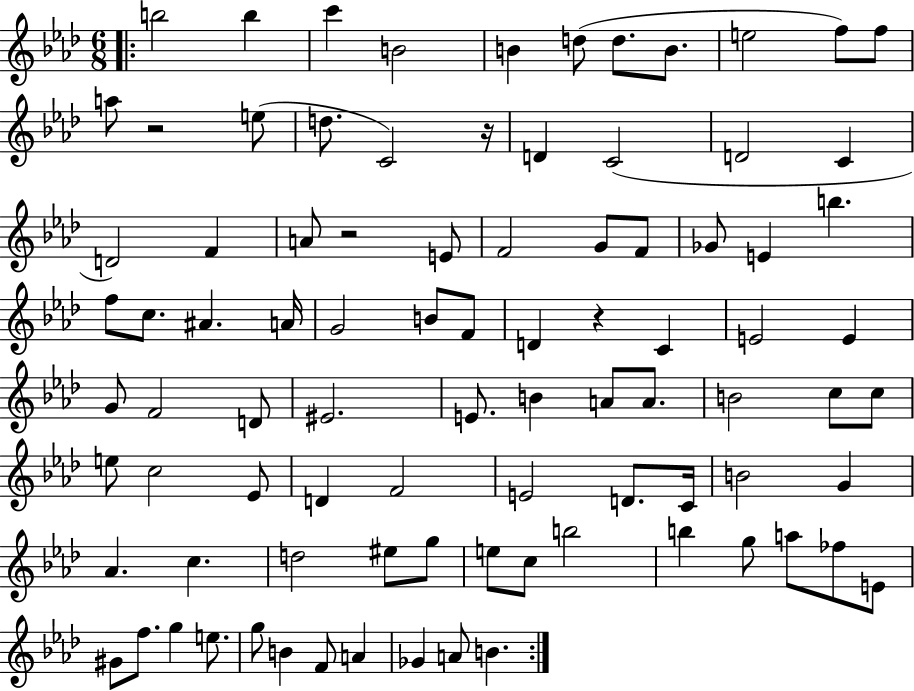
B5/h B5/q C6/q B4/h B4/q D5/e D5/e. B4/e. E5/h F5/e F5/e A5/e R/h E5/e D5/e. C4/h R/s D4/q C4/h D4/h C4/q D4/h F4/q A4/e R/h E4/e F4/h G4/e F4/e Gb4/e E4/q B5/q. F5/e C5/e. A#4/q. A4/s G4/h B4/e F4/e D4/q R/q C4/q E4/h E4/q G4/e F4/h D4/e E#4/h. E4/e. B4/q A4/e A4/e. B4/h C5/e C5/e E5/e C5/h Eb4/e D4/q F4/h E4/h D4/e. C4/s B4/h G4/q Ab4/q. C5/q. D5/h E#5/e G5/e E5/e C5/e B5/h B5/q G5/e A5/e Fb5/e E4/e G#4/e F5/e. G5/q E5/e. G5/e B4/q F4/e A4/q Gb4/q A4/e B4/q.